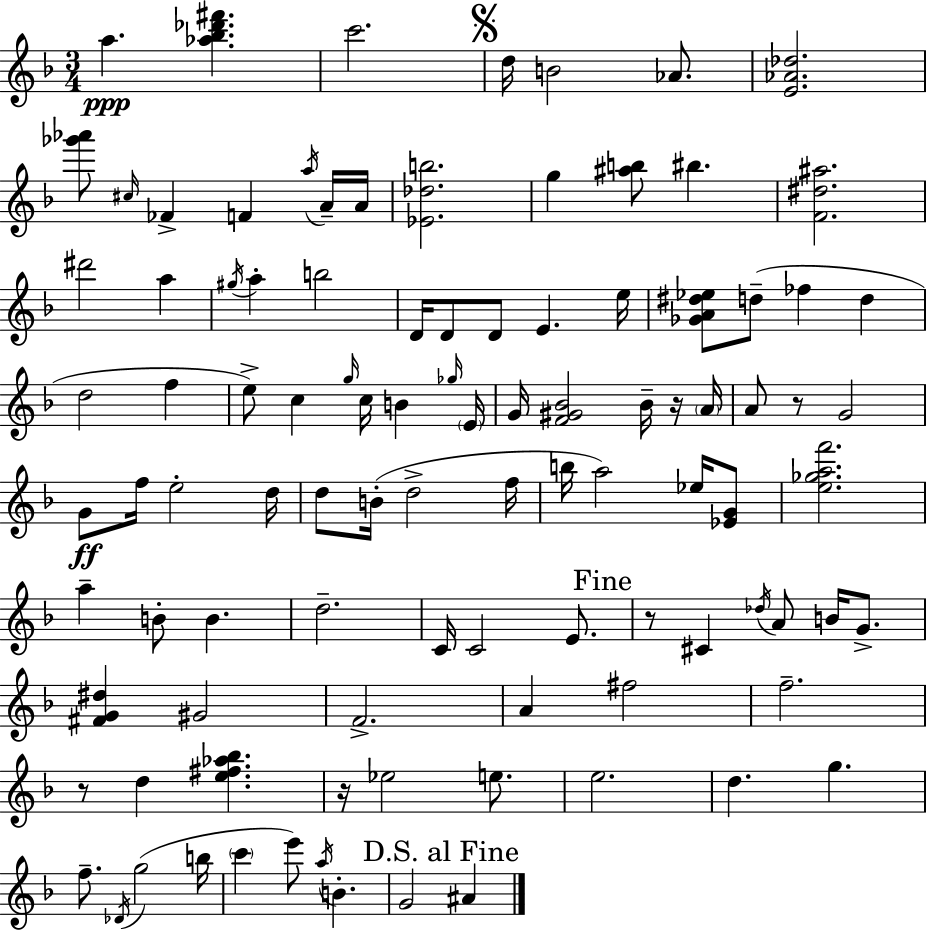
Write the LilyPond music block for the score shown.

{
  \clef treble
  \numericTimeSignature
  \time 3/4
  \key d \minor
  a''4.\ppp <aes'' bes'' des''' fis'''>4. | c'''2. | \mark \markup { \musicglyph "scripts.segno" } d''16 b'2 aes'8. | <e' aes' des''>2. | \break <ges''' aes'''>8 \grace { cis''16 } fes'4-> f'4 \acciaccatura { a''16 } a'16-- a'16 | <ees' des'' b''>2. | g''4 <ais'' b''>8 bis''4. | <f' dis'' ais''>2. | \break dis'''2 a''4 | \acciaccatura { gis''16 } a''4-. b''2 | d'16 d'8 d'8 e'4. e''16 | <ges' a' dis'' ees''>8 d''8--( fes''4 d''4 | \break d''2 f''4 | e''8->) c''4 \grace { g''16 } c''16 b'4 \grace { ges''16 } \parenthesize e'16 | g'16 <f' gis' bes'>2 bes'16-- r16 \parenthesize a'16 | a'8 r8 g'2 | \break g'8\ff f''16 e''2-. d''16 | d''8 b'16-.( d''2-> f''16 | b''16 a''2) ees''16 <ees' g'>8 | <e'' ges'' a'' f'''>2. | \break a''4-- b'8-. b'4. | d''2.-- | c'16 c'2 e'8. | \once \override Score.RehearsalMark.break-visibility = #begin-of-line-invisible \once \override Score.RehearsalMark.self-alignment-X = #RIGHT \mark "Fine" r8 cis'4 \acciaccatura { des''16 } a'8 b'16 g'8.-> | \break <fis' g' dis''>4 gis'2 | f'2.-> | a'4 fis''2 | f''2.-- | \break r8 d''4 <e'' fis'' aes'' bes''>4. | r16 ees''2 e''8. | e''2. | d''4. g''4. | \break f''8.-- \acciaccatura { des'16 } g''2( b''16 | \parenthesize c'''4 e'''8) \acciaccatura { a''16 } b'4.-. | g'2 ais'4 | \once \override Score.RehearsalMark.break-visibility = #begin-of-line-invisible \once \override Score.RehearsalMark.self-alignment-X = #RIGHT \mark "D.S. al Fine" \bar "|."
}